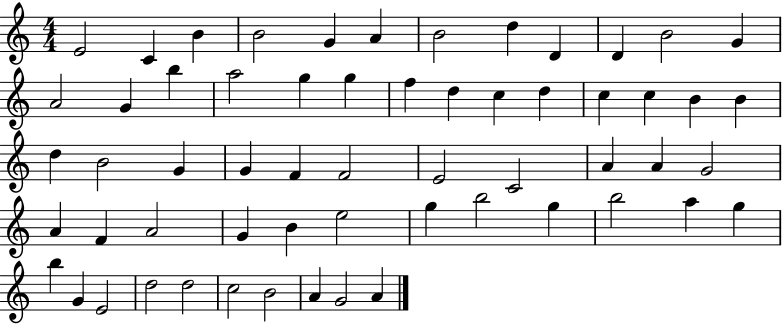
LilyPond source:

{
  \clef treble
  \numericTimeSignature
  \time 4/4
  \key c \major
  e'2 c'4 b'4 | b'2 g'4 a'4 | b'2 d''4 d'4 | d'4 b'2 g'4 | \break a'2 g'4 b''4 | a''2 g''4 g''4 | f''4 d''4 c''4 d''4 | c''4 c''4 b'4 b'4 | \break d''4 b'2 g'4 | g'4 f'4 f'2 | e'2 c'2 | a'4 a'4 g'2 | \break a'4 f'4 a'2 | g'4 b'4 e''2 | g''4 b''2 g''4 | b''2 a''4 g''4 | \break b''4 g'4 e'2 | d''2 d''2 | c''2 b'2 | a'4 g'2 a'4 | \break \bar "|."
}